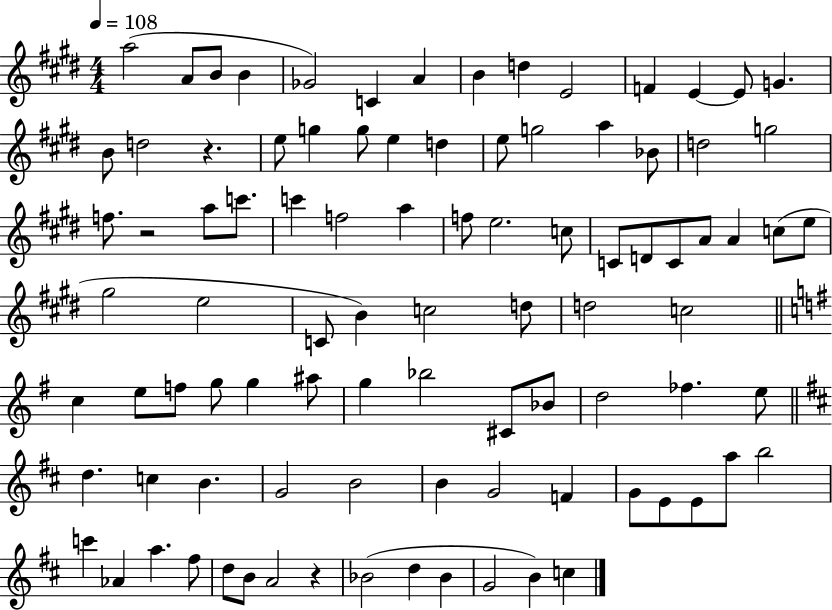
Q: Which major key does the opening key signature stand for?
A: E major